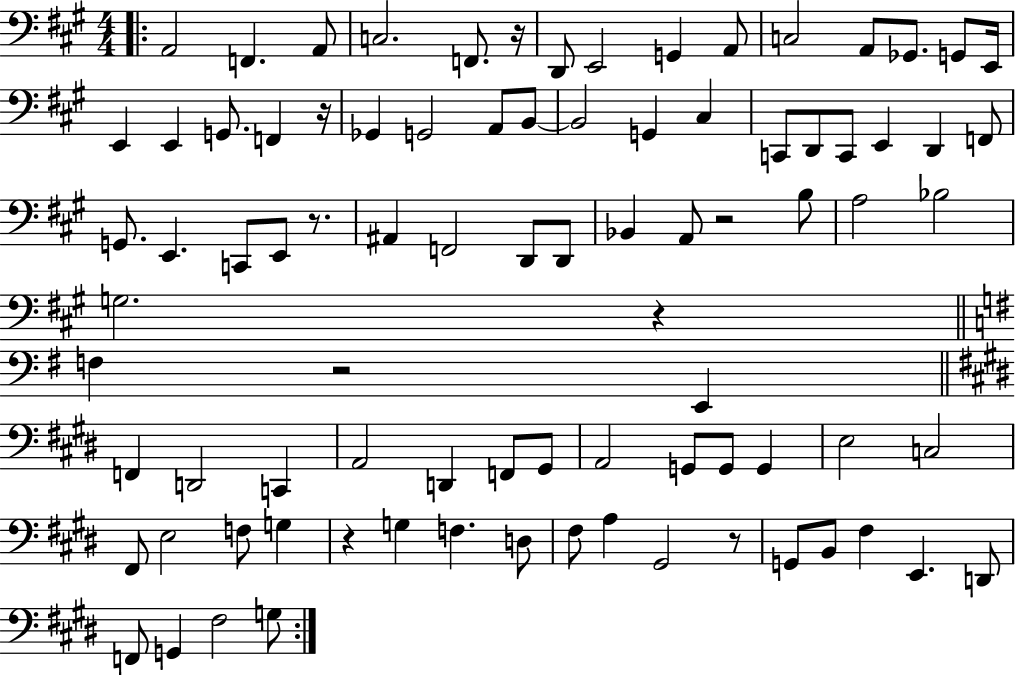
{
  \clef bass
  \numericTimeSignature
  \time 4/4
  \key a \major
  \repeat volta 2 { \bar ".|:" a,2 f,4. a,8 | c2. f,8. r16 | d,8 e,2 g,4 a,8 | c2 a,8 ges,8. g,8 e,16 | \break e,4 e,4 g,8. f,4 r16 | ges,4 g,2 a,8 b,8~ | b,2 g,4 cis4 | c,8 d,8 c,8 e,4 d,4 f,8 | \break g,8. e,4. c,8 e,8 r8. | ais,4 f,2 d,8 d,8 | bes,4 a,8 r2 b8 | a2 bes2 | \break g2. r4 | \bar "||" \break \key e \minor f4 r2 e,4 | \bar "||" \break \key e \major f,4 d,2 c,4 | a,2 d,4 f,8 gis,8 | a,2 g,8 g,8 g,4 | e2 c2 | \break fis,8 e2 f8 g4 | r4 g4 f4. d8 | fis8 a4 gis,2 r8 | g,8 b,8 fis4 e,4. d,8 | \break f,8 g,4 fis2 g8 | }
}